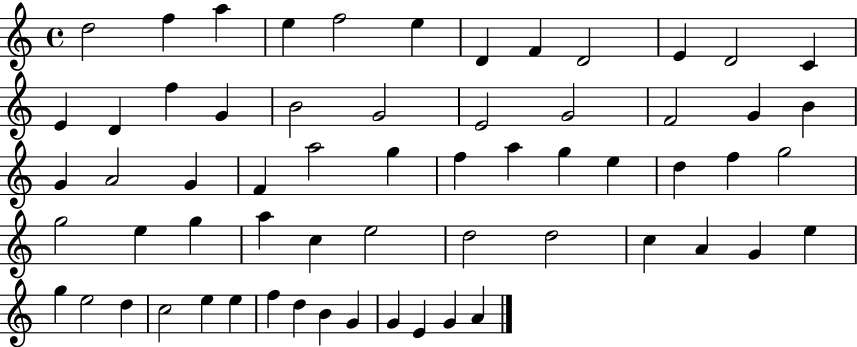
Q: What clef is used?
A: treble